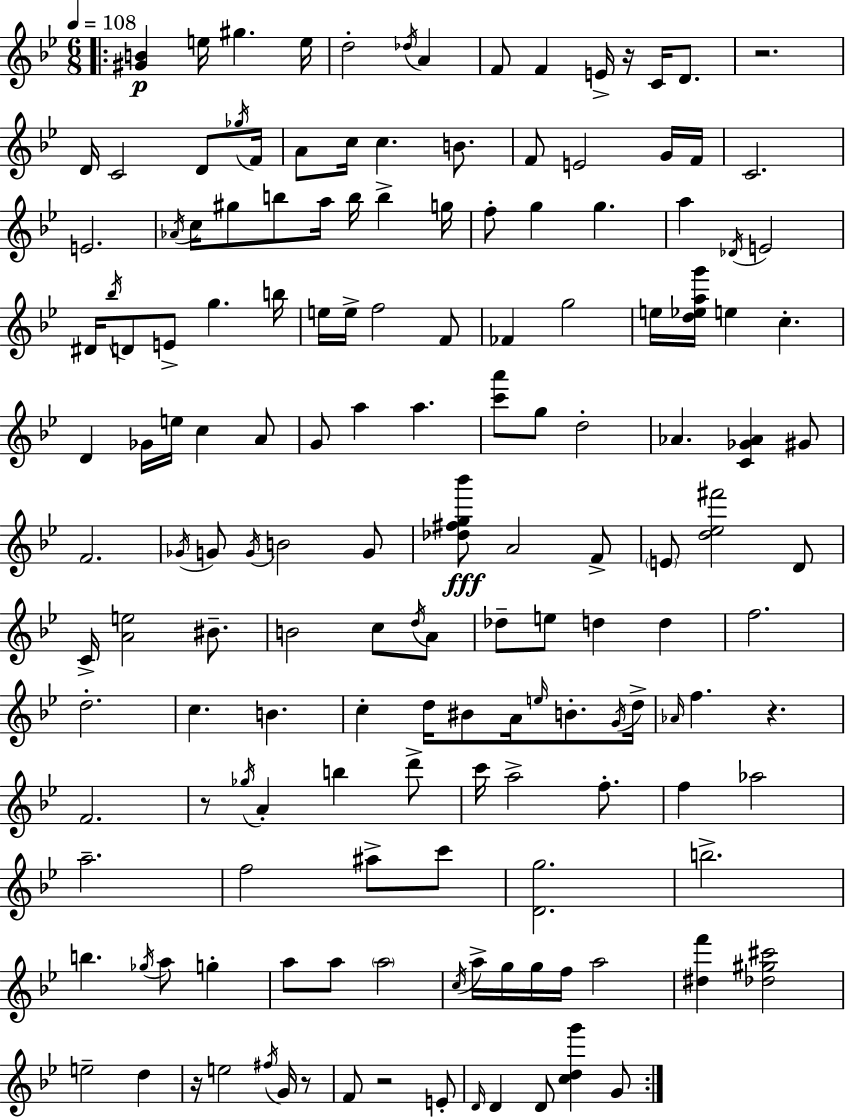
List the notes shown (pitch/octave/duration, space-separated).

[G#4,B4]/q E5/s G#5/q. E5/s D5/h {Db5/s} A4/q F4/e F4/q E4/s R/s C4/s D4/e. R/h. D4/s C4/h D4/e {Gb5/s} F4/s A4/e C5/s C5/q. B4/e. F4/e E4/h G4/s F4/s C4/h. E4/h. {Ab4/s} C5/s G#5/e B5/e A5/s B5/s B5/q G5/s F5/e G5/q G5/q. A5/q {Db4/s} E4/h D#4/s {Bb5/s} D4/e E4/e G5/q. B5/s E5/s E5/s F5/h F4/e Fb4/q G5/h E5/s [D5,Eb5,A5,G6]/s E5/q C5/q. D4/q Gb4/s E5/s C5/q A4/e G4/e A5/q A5/q. [C6,A6]/e G5/e D5/h Ab4/q. [C4,Gb4,Ab4]/q G#4/e F4/h. {Gb4/s} G4/e {G4/s} B4/h G4/e [Db5,F#5,G5,Bb6]/e A4/h F4/e E4/e [D5,Eb5,F#6]/h D4/e C4/s [A4,E5]/h B#4/e. B4/h C5/e {D5/s} A4/e Db5/e E5/e D5/q D5/q F5/h. D5/h. C5/q. B4/q. C5/q D5/s B#4/e A4/s {E5/s} B4/e. {G4/s} D5/s {Ab4/s} F5/q. R/q. F4/h. R/e {Gb5/s} A4/q B5/q D6/e C6/s A5/h F5/e. F5/q Ab5/h A5/h. F5/h A#5/e C6/e [D4,G5]/h. B5/h. B5/q. {Gb5/s} A5/e G5/q A5/e A5/e A5/h {C5/s} A5/s G5/s G5/s F5/s A5/h [D#5,F6]/q [Db5,G#5,C#6]/h E5/h D5/q R/s E5/h {F#5/s} G4/s R/e F4/e R/h E4/e {D4/s} D4/q D4/e [C5,D5,G6]/q G4/e